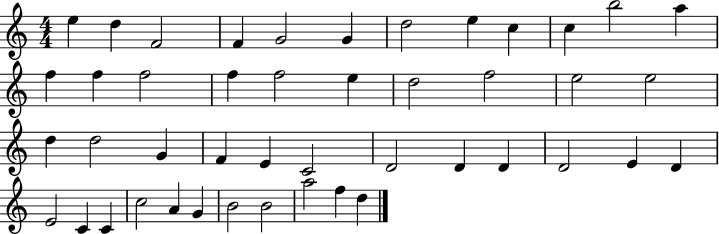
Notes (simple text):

E5/q D5/q F4/h F4/q G4/h G4/q D5/h E5/q C5/q C5/q B5/h A5/q F5/q F5/q F5/h F5/q F5/h E5/q D5/h F5/h E5/h E5/h D5/q D5/h G4/q F4/q E4/q C4/h D4/h D4/q D4/q D4/h E4/q D4/q E4/h C4/q C4/q C5/h A4/q G4/q B4/h B4/h A5/h F5/q D5/q